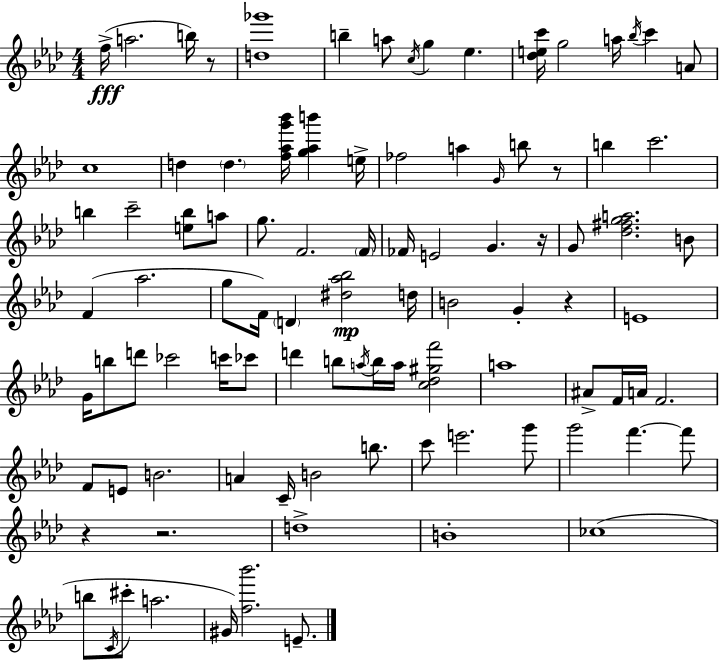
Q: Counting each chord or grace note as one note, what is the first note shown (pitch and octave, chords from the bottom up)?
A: F5